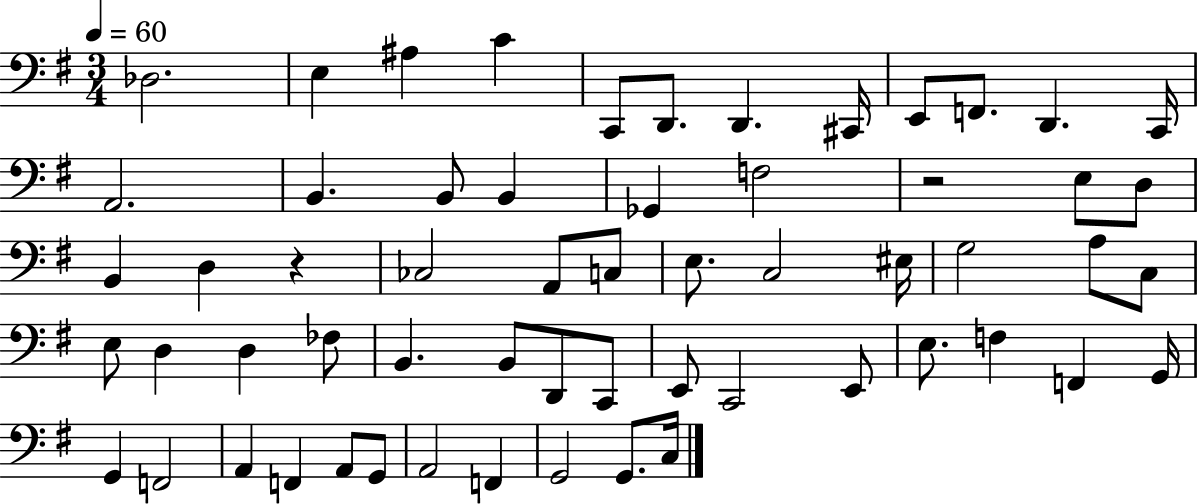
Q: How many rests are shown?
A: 2